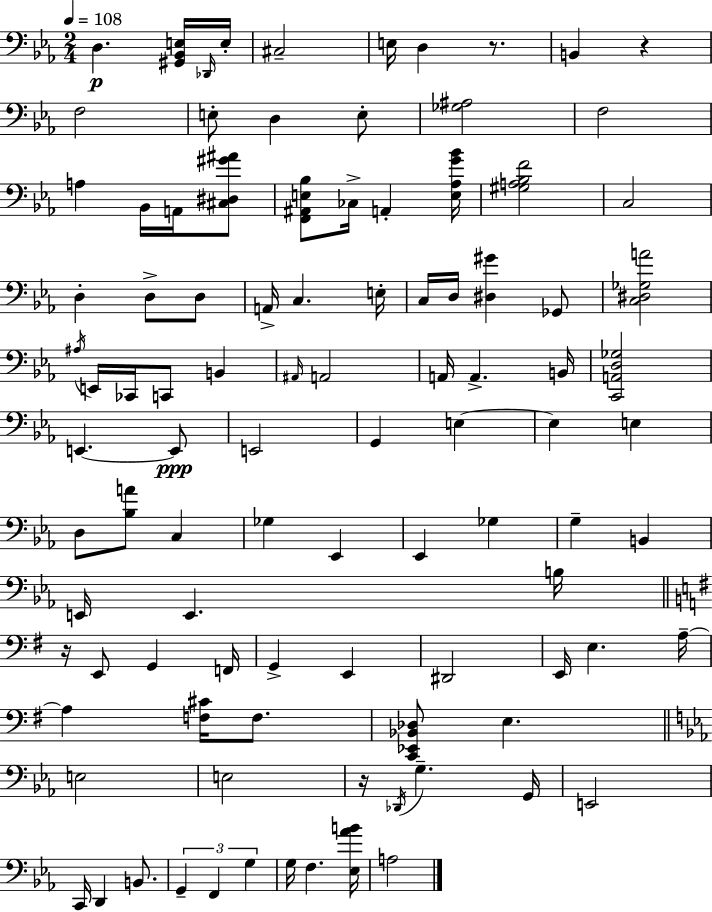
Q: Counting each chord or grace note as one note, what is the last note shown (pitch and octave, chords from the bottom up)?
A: A3